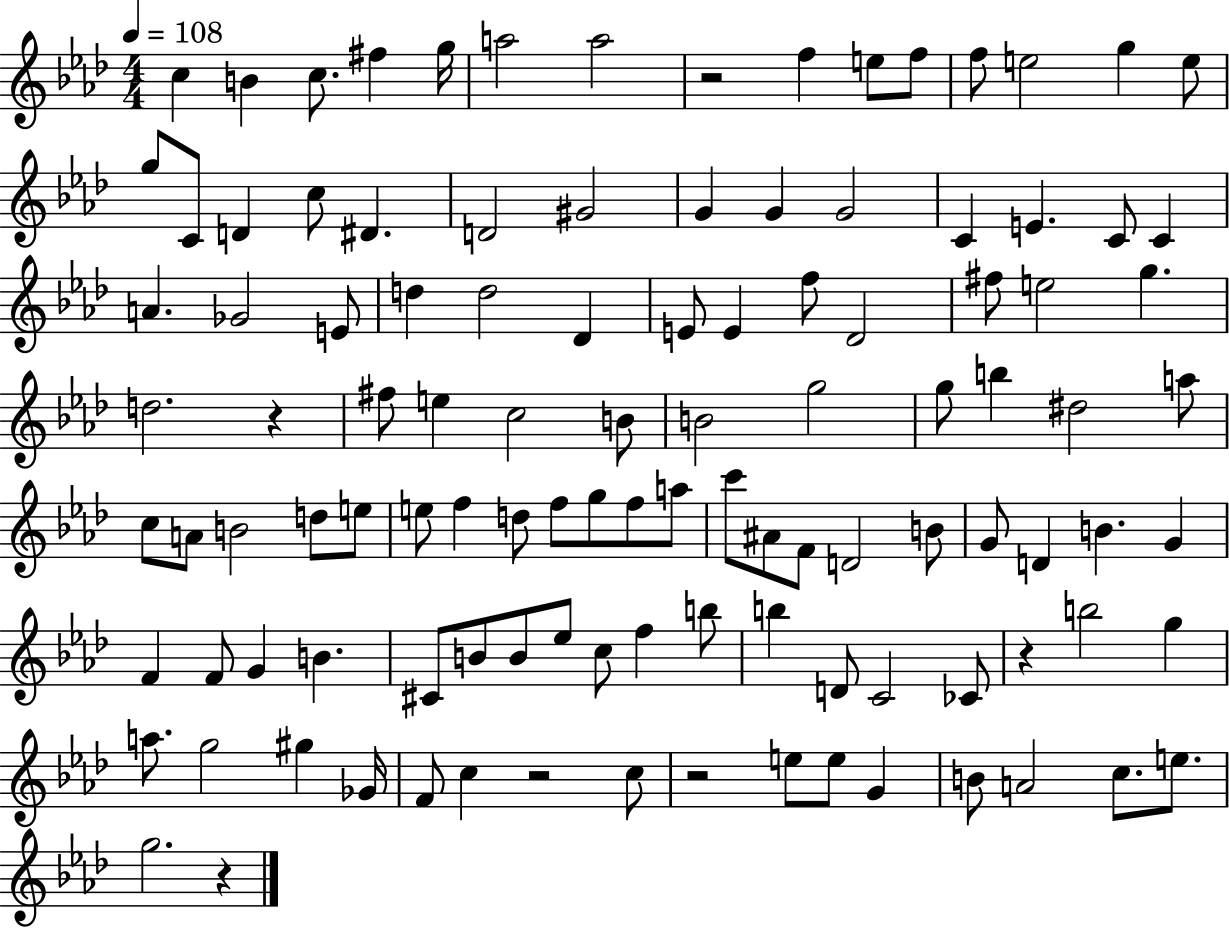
C5/q B4/q C5/e. F#5/q G5/s A5/h A5/h R/h F5/q E5/e F5/e F5/e E5/h G5/q E5/e G5/e C4/e D4/q C5/e D#4/q. D4/h G#4/h G4/q G4/q G4/h C4/q E4/q. C4/e C4/q A4/q. Gb4/h E4/e D5/q D5/h Db4/q E4/e E4/q F5/e Db4/h F#5/e E5/h G5/q. D5/h. R/q F#5/e E5/q C5/h B4/e B4/h G5/h G5/e B5/q D#5/h A5/e C5/e A4/e B4/h D5/e E5/e E5/e F5/q D5/e F5/e G5/e F5/e A5/e C6/e A#4/e F4/e D4/h B4/e G4/e D4/q B4/q. G4/q F4/q F4/e G4/q B4/q. C#4/e B4/e B4/e Eb5/e C5/e F5/q B5/e B5/q D4/e C4/h Cb4/e R/q B5/h G5/q A5/e. G5/h G#5/q Gb4/s F4/e C5/q R/h C5/e R/h E5/e E5/e G4/q B4/e A4/h C5/e. E5/e. G5/h. R/q